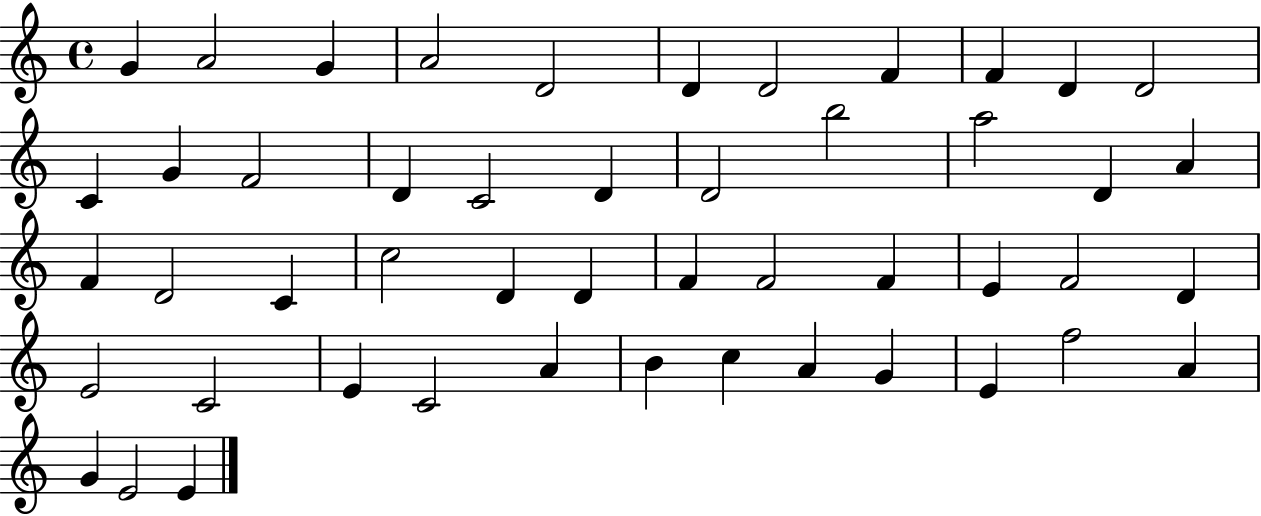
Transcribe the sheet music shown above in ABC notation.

X:1
T:
M:C
L:1/8
K:C
G2 A4 G2 | A4 D4 | D2 D4 F2 | F2 D2 D4 |
C2 G2 F4 | D2 C4 D2 | D4 b4 | a4 D2 A2 |
F2 D4 C2 | c4 D2 D2 | F2 F4 F2 | E2 F4 D2 |
E4 C4 | E2 C4 A2 | B2 c2 A2 G2 | E2 f4 A2 |
G2 E4 E2 |]